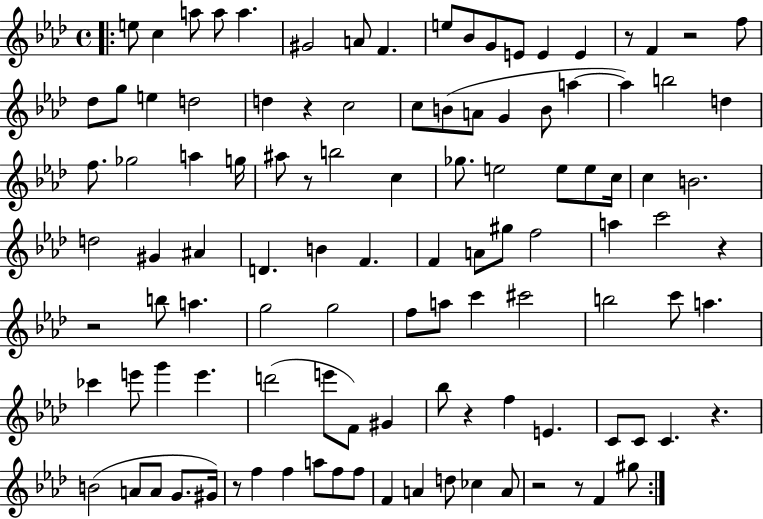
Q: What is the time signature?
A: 4/4